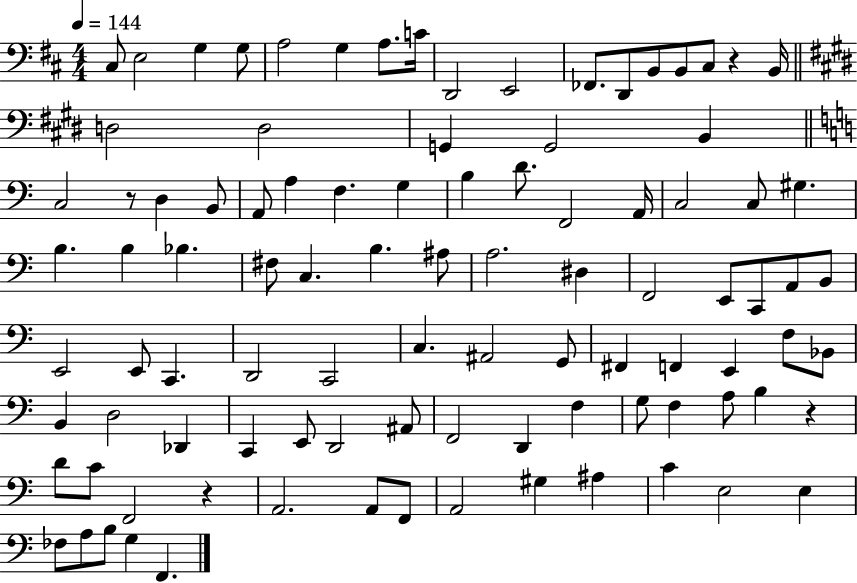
X:1
T:
M:4/4
L:1/8
Q:1/4=144
K:D clef=bass
C, E,4 G,2 G, | A,4 G,2 A,3/2 =C/2 | D,,4 E,,4 | _F,,3/2 D,, B,, B,, C, z2 B,,/2 ||
K:E clef=bass
=D,4 =D,4 | =G,,2 =G,,4 B,,2 ||
K:C clef=bass
C,4 z D,2 B,, | A,, A,2 F,3 G,2 | B,2 D3/2 F,,4 A,,/2 | C,4 C, ^G,3 |
B,3 B,2 _B,3 | ^F, C,3 B,3 ^A, | A,6 ^D,2 | F,,4 E,, C,, A,, B,, |
E,,4 E,, C,,3 | D,,4 C,,4 | C,3 ^A,,4 G,, | ^F,,2 =F,,2 E,,2 =F, _B,, |
B,,2 D,4 _D,,2 | C,,2 E,, D,,4 ^A,, | F,,4 D,,2 F,2 | G, F,2 A, B,2 z2 |
D C F,,4 z2 | A,,6 A,, F,, | A,,4 ^G,2 ^A,2 | C2 E,4 E,2 |
_F, A, B, G,2 =F,,3 |]